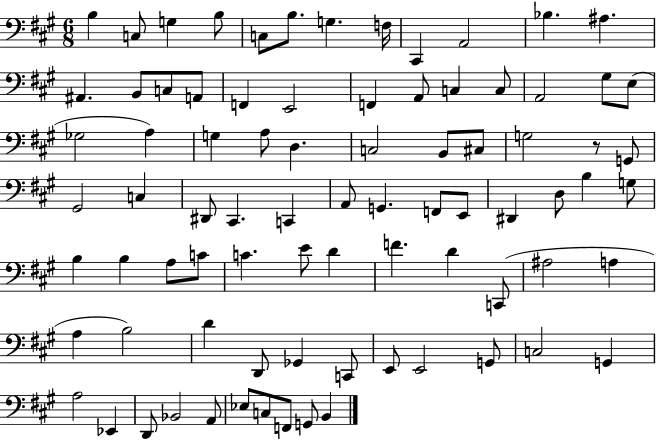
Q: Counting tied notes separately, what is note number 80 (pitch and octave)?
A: G2